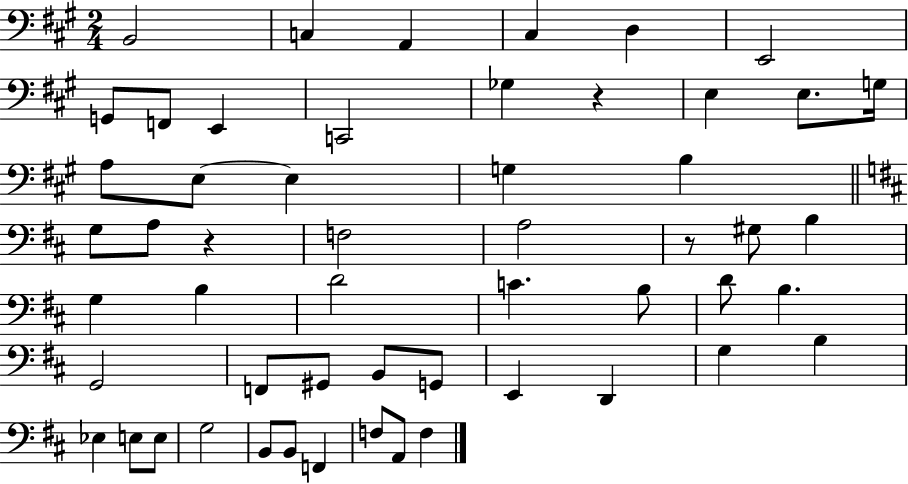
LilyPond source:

{
  \clef bass
  \numericTimeSignature
  \time 2/4
  \key a \major
  b,2 | c4 a,4 | cis4 d4 | e,2 | \break g,8 f,8 e,4 | c,2 | ges4 r4 | e4 e8. g16 | \break a8 e8~ e4 | g4 b4 | \bar "||" \break \key b \minor g8 a8 r4 | f2 | a2 | r8 gis8 b4 | \break g4 b4 | d'2 | c'4. b8 | d'8 b4. | \break g,2 | f,8 gis,8 b,8 g,8 | e,4 d,4 | g4 b4 | \break ees4 e8 e8 | g2 | b,8 b,8 f,4 | f8 a,8 f4 | \break \bar "|."
}